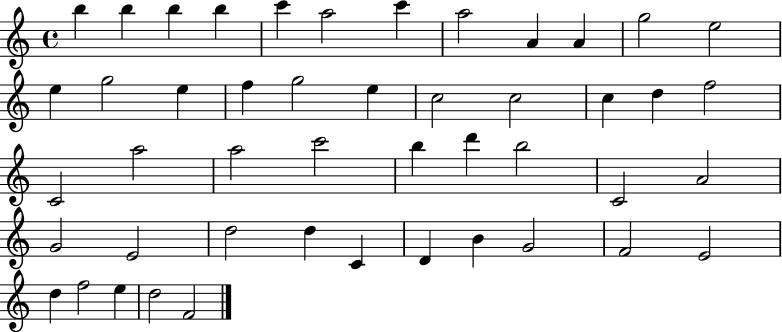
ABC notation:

X:1
T:
M:C
L:1/8
K:C
b2 b2 b2 b2 | c'2 a4 c'2 | a4 A2 A2 | g4 e4 |
e2 g4 e2 | f2 g4 e2 | c4 c4 | c2 d2 f4 |
C4 a4 | a4 c'4 | b2 d'2 b4 | C4 A4 |
G4 E4 | d4 d2 C2 | D2 B2 G4 | F4 E4 |
d2 f4 e2 | d4 F4 |]